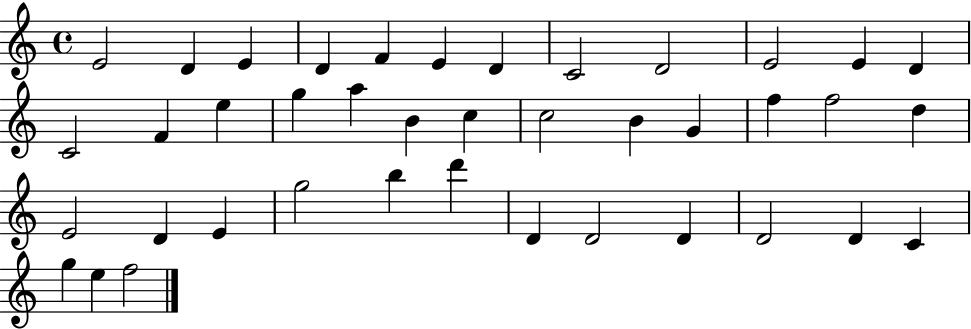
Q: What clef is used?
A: treble